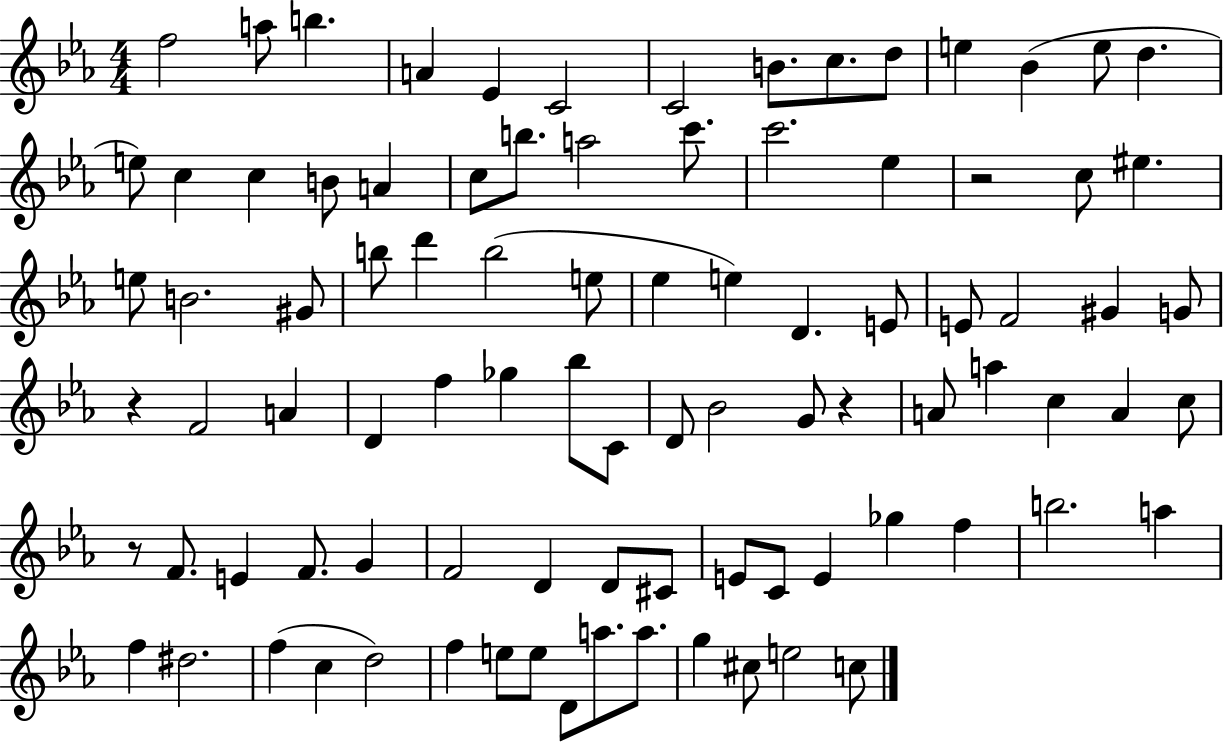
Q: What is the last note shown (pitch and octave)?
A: C5